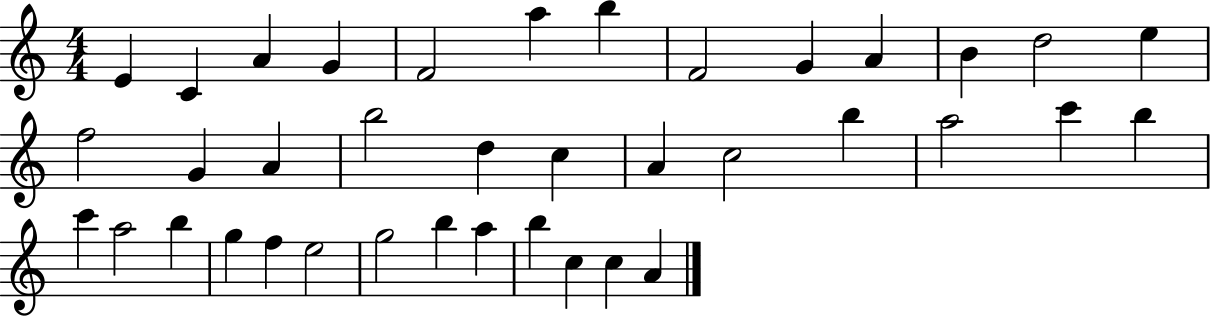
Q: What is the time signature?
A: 4/4